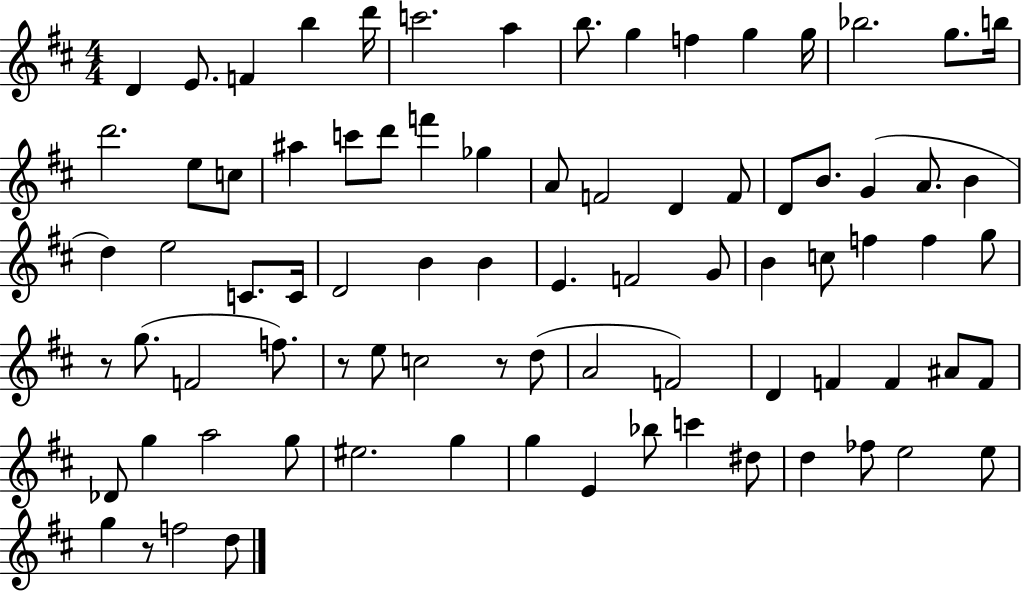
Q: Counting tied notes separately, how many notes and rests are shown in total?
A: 82